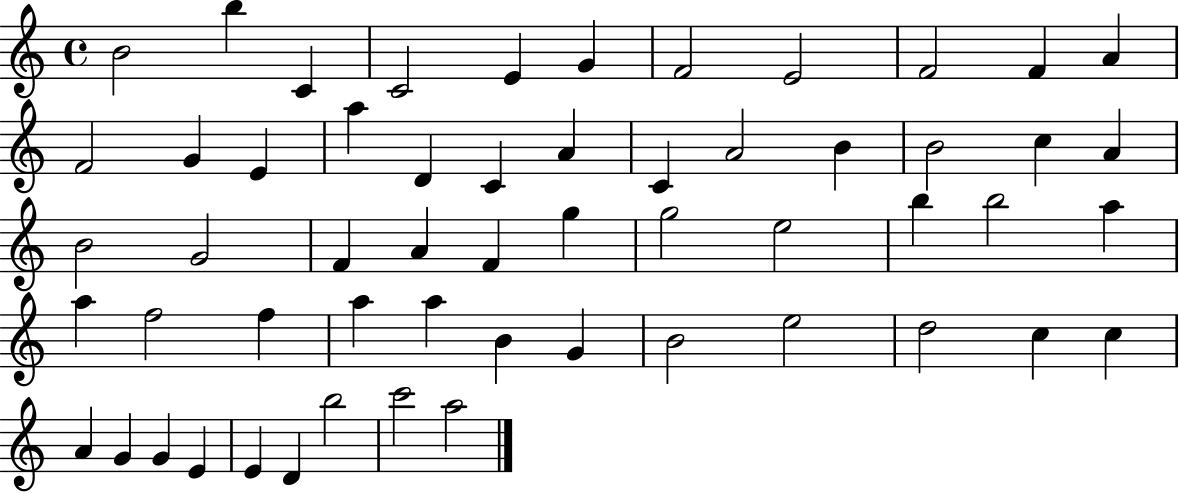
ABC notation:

X:1
T:
M:C
L:1/8
K:C
B4 b2 C2 | C4 E2 G2 | F4 E4 | F4 F2 A2 |
F4 G2 E2 | a2 D2 C2 A2 | C2 A4 B2 | B4 c2 A2 |
B4 G4 | F2 A2 F2 g2 | g4 e4 | b2 b4 a2 |
a2 f4 f2 | a2 a2 B2 G2 | B4 e4 | d4 c2 c2 |
A2 G2 G2 E2 | E2 D2 b4 | c'4 a4 |]